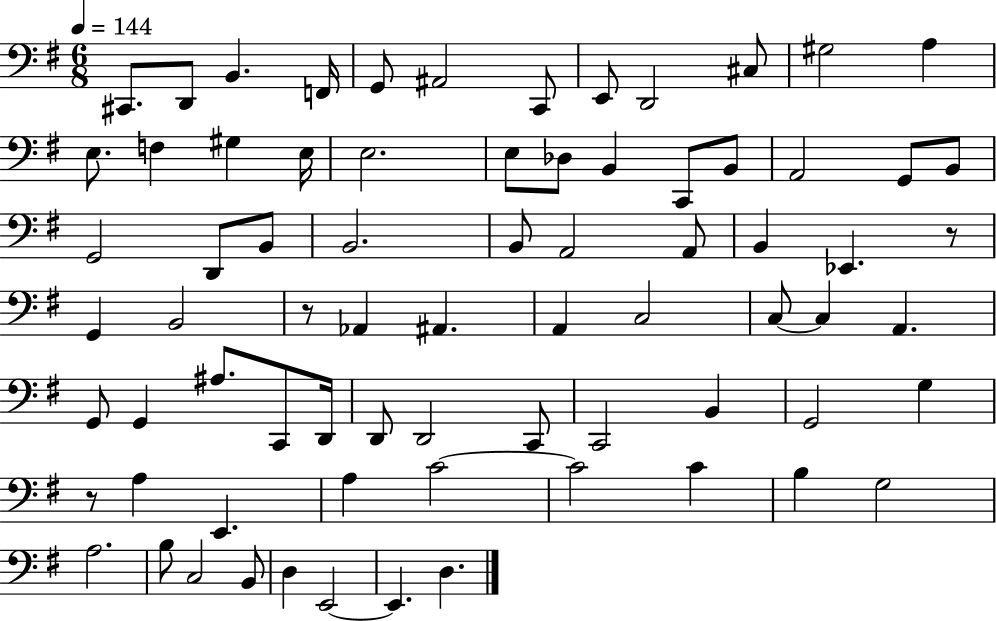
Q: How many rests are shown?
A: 3